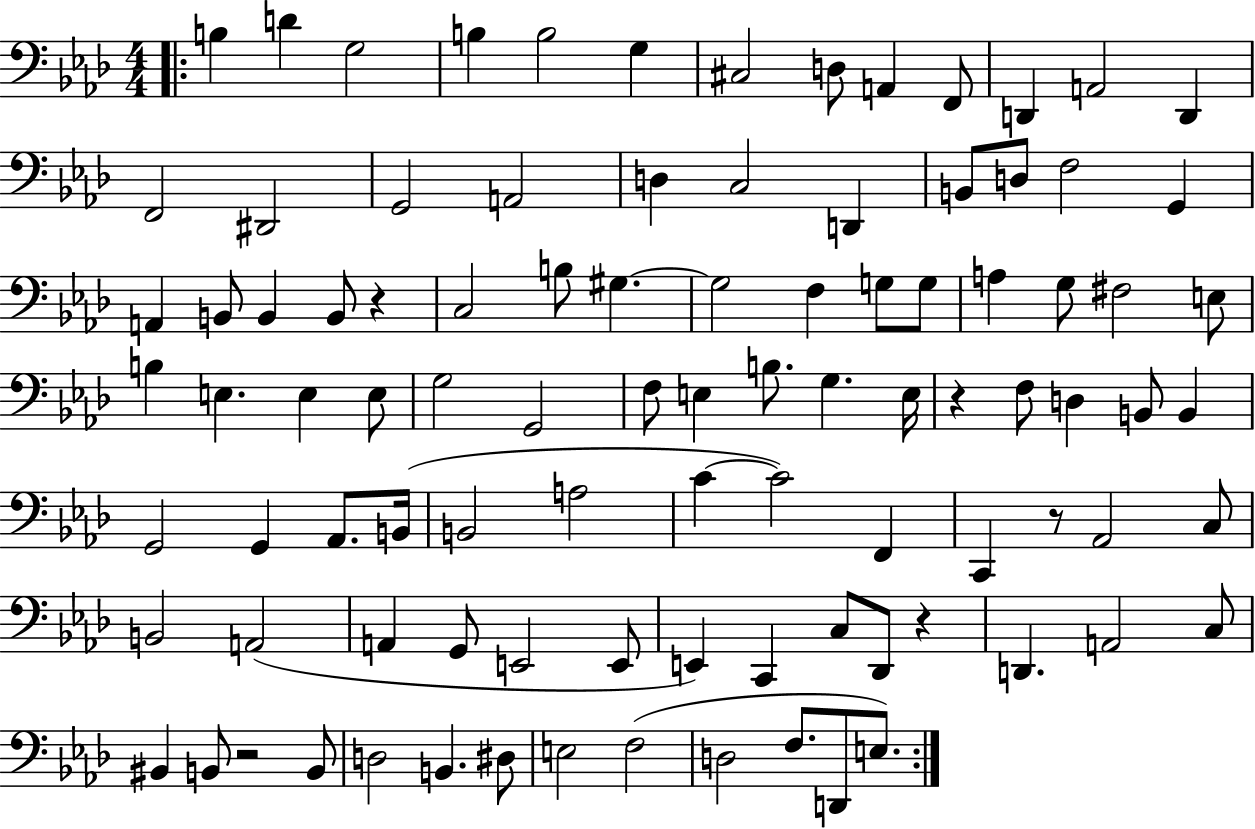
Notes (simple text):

B3/q D4/q G3/h B3/q B3/h G3/q C#3/h D3/e A2/q F2/e D2/q A2/h D2/q F2/h D#2/h G2/h A2/h D3/q C3/h D2/q B2/e D3/e F3/h G2/q A2/q B2/e B2/q B2/e R/q C3/h B3/e G#3/q. G#3/h F3/q G3/e G3/e A3/q G3/e F#3/h E3/e B3/q E3/q. E3/q E3/e G3/h G2/h F3/e E3/q B3/e. G3/q. E3/s R/q F3/e D3/q B2/e B2/q G2/h G2/q Ab2/e. B2/s B2/h A3/h C4/q C4/h F2/q C2/q R/e Ab2/h C3/e B2/h A2/h A2/q G2/e E2/h E2/e E2/q C2/q C3/e Db2/e R/q D2/q. A2/h C3/e B#2/q B2/e R/h B2/e D3/h B2/q. D#3/e E3/h F3/h D3/h F3/e. D2/e E3/e.